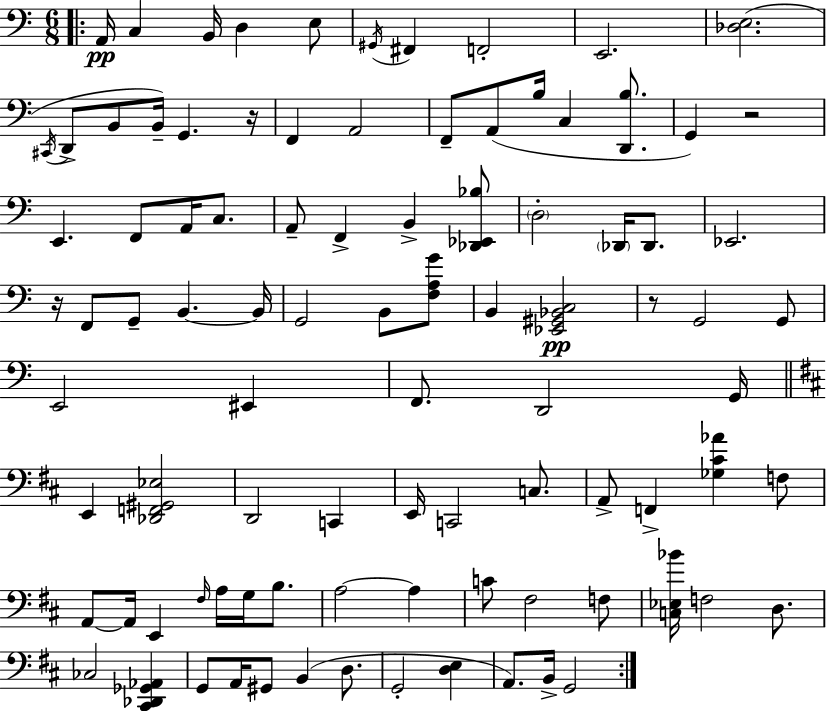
X:1
T:
M:6/8
L:1/8
K:C clef=bass
|: !pp!A,,/2 C,2 B,,/2 D,2 E, | {/^G,,/2} ^F,,2 .=F,,4 | E,,6 | ([_D,E,]6 |
{/^C,,/2} !accent!D,, B,, !tenuto!B,,/2) G,,3 z/2 | F,,2 A,,4 | !tenuto!F,, (A,, B,/2 C,2 [D,,B,]3/2 | G,,2) z4 |
E,,3 F,, A,,/2 C,3/2 | !tenuto!A,, !accent!F,,2 !accent!B,,2 [_D,,_E,,_B,] | .D,4 _D,,/2 _D,,3/2 | _E,,6 |
z/2 F,, !tenuto!G,, B,,3- B,,/2 | G,,4 B,, [F,A,G] | B,,2 !pp![_E,,^G,,_B,,C,]4 | z G,,4 G,, |
E,,4 ^E,,2 | F,,3/2 D,,4 G,,/2 ||
K:D clef=bass
E,,2 [_D,,=F,,^G,,_E,]4 | D,,4 =C,,2 | E,,/2 =C,,4 =C,3/2 | !accent!A,, !accent!=F,,2 [_G,C_A]2 =F, |
A,,- A,,/2 E,,2 {F,/2} A,/2 G,/2 B,3/2 | A,4- A,2 | =C F,4 =F, | [=C,_E,_B]/2 =F,4 D,3/2 |
_C,4 [^C,,_D,,_G,,_A,,]2 | G,, A,,/2 ^G,, (B,,2 D,3/2 | .G,,4 [D,E,]2 | A,,3/2) !accent!B,,/2 G,,4 :|